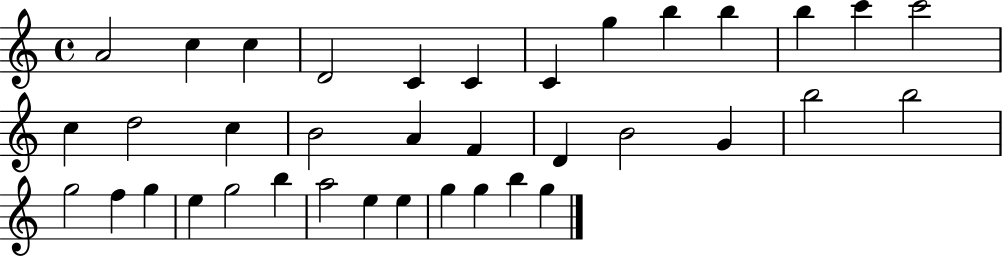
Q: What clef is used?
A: treble